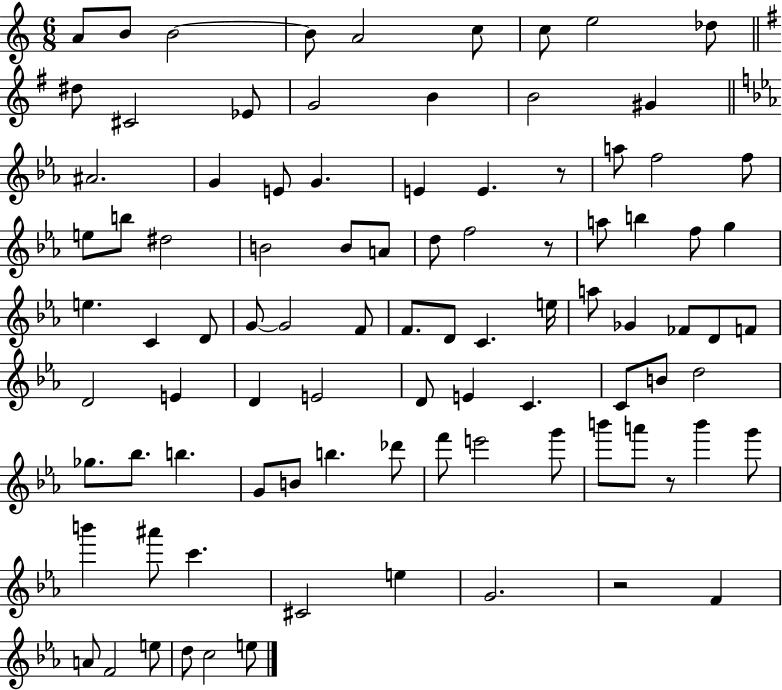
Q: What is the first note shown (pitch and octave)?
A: A4